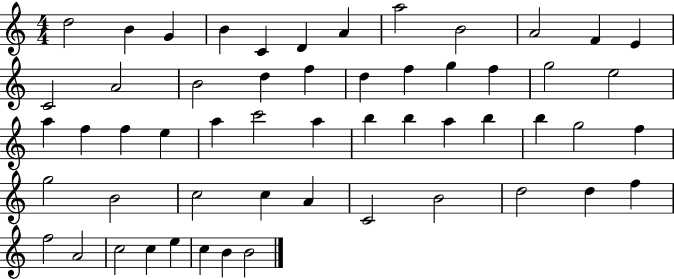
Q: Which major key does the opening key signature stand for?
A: C major